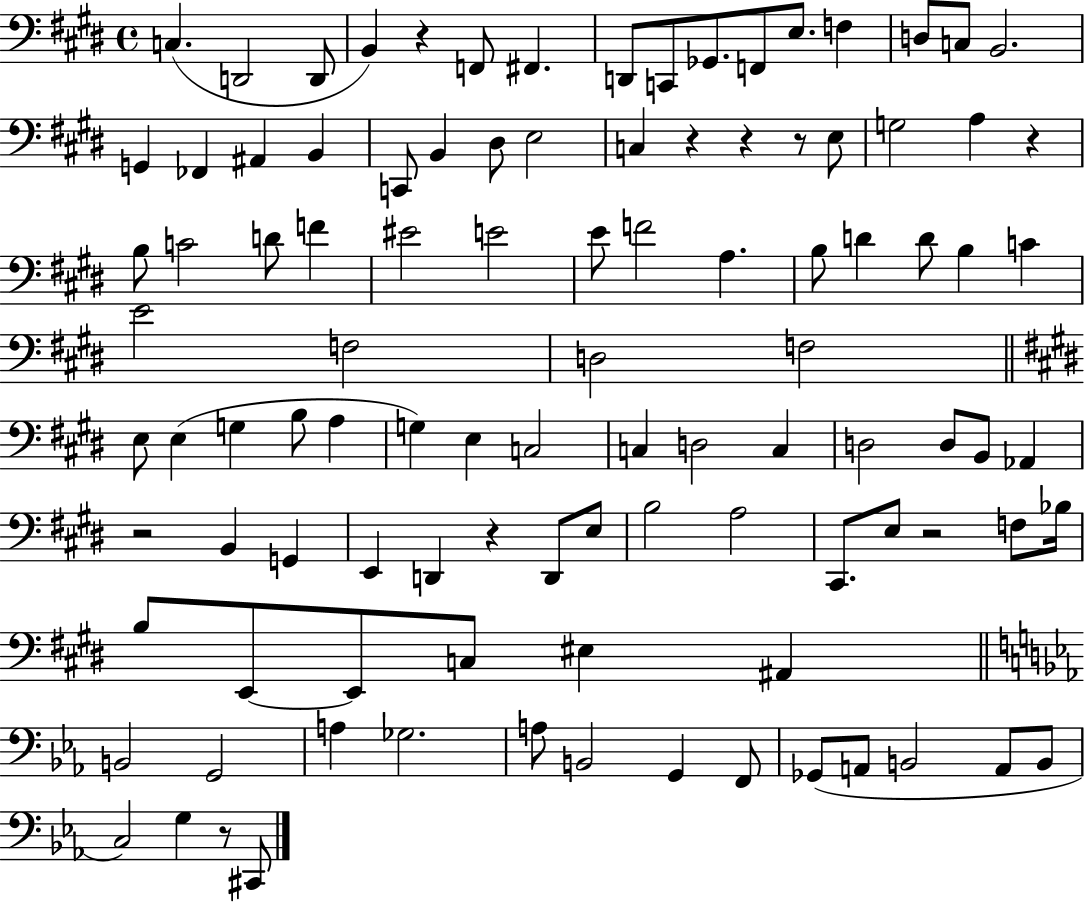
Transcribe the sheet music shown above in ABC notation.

X:1
T:
M:C
L:1/8
K:E clef=bass
(=C,3 =D,,4 =D,, | B,,2) z2 =F,, ^F,,3 | =D,, =C,, _G,,3/2 =F,, E,3/2 =F,2 | =D, =C, B,,6 |
=G,,2 _F,,2 ^A,,2 B,,2 | =C,, B,,2 D, E,4 | =C,2 z2 z2 z E, | =G,4 A,2 z2 |
B, =C4 =D =F2 | ^E4 =E4 | E =F4 A,3 | B, =D2 =D B,2 =C2 |
E4 =F,4 | =D,4 =F,4 ||
K:E clef=bass
E, (E,2 =G,2 B, A,2 | =G,2) E,2 =C,4 | =C,2 =D,4 =C,2 | =D,4 =D, B,, _A,,2 |
z4 B,,2 =G,,2 | E,,2 =D,,2 z2 =D,, E, | B,4 A,4 | C,,3/2 E, z4 =F, _B,/2 |
B, E,,- E,, =C, ^E,2 ^A,,2 ||
K:Eb clef=bass
=B,,4 G,,4 | =A,2 _G,6 | =A, =B,,4 G,,2 F,, | (_G,, =A,, =B,,4 =A,, =B,, |
C,4) G,2 z ^C,, |]